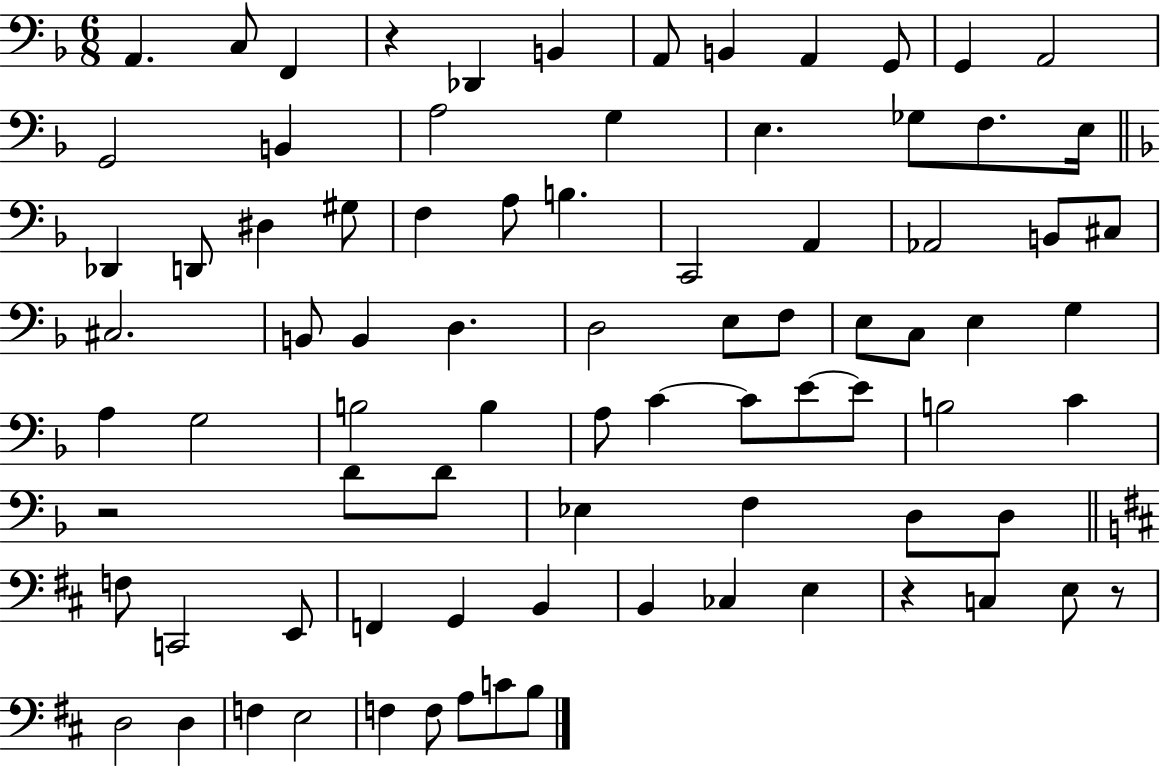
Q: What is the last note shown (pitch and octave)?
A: B3